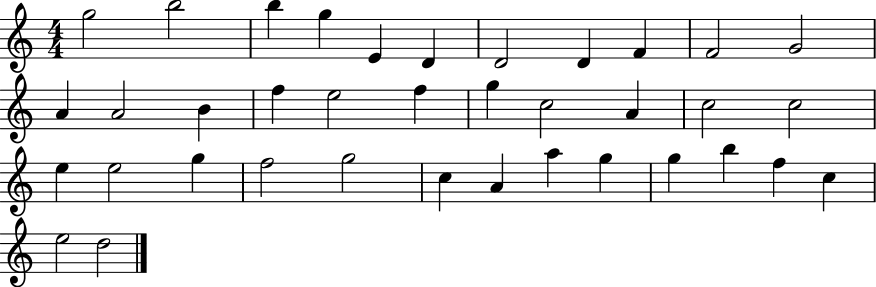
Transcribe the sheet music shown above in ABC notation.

X:1
T:
M:4/4
L:1/8
K:C
g4 b4 | b2 g2 E2 D2 | D4 D2 F2 | F4 G4 |
A2 A4 B2 | f2 e4 f2 | g2 c4 A2 | c4 c4 |
e2 e4 g2 | f4 g4 | c2 A2 a2 g2 | g2 b2 f2 c2 |
e4 d4 |]